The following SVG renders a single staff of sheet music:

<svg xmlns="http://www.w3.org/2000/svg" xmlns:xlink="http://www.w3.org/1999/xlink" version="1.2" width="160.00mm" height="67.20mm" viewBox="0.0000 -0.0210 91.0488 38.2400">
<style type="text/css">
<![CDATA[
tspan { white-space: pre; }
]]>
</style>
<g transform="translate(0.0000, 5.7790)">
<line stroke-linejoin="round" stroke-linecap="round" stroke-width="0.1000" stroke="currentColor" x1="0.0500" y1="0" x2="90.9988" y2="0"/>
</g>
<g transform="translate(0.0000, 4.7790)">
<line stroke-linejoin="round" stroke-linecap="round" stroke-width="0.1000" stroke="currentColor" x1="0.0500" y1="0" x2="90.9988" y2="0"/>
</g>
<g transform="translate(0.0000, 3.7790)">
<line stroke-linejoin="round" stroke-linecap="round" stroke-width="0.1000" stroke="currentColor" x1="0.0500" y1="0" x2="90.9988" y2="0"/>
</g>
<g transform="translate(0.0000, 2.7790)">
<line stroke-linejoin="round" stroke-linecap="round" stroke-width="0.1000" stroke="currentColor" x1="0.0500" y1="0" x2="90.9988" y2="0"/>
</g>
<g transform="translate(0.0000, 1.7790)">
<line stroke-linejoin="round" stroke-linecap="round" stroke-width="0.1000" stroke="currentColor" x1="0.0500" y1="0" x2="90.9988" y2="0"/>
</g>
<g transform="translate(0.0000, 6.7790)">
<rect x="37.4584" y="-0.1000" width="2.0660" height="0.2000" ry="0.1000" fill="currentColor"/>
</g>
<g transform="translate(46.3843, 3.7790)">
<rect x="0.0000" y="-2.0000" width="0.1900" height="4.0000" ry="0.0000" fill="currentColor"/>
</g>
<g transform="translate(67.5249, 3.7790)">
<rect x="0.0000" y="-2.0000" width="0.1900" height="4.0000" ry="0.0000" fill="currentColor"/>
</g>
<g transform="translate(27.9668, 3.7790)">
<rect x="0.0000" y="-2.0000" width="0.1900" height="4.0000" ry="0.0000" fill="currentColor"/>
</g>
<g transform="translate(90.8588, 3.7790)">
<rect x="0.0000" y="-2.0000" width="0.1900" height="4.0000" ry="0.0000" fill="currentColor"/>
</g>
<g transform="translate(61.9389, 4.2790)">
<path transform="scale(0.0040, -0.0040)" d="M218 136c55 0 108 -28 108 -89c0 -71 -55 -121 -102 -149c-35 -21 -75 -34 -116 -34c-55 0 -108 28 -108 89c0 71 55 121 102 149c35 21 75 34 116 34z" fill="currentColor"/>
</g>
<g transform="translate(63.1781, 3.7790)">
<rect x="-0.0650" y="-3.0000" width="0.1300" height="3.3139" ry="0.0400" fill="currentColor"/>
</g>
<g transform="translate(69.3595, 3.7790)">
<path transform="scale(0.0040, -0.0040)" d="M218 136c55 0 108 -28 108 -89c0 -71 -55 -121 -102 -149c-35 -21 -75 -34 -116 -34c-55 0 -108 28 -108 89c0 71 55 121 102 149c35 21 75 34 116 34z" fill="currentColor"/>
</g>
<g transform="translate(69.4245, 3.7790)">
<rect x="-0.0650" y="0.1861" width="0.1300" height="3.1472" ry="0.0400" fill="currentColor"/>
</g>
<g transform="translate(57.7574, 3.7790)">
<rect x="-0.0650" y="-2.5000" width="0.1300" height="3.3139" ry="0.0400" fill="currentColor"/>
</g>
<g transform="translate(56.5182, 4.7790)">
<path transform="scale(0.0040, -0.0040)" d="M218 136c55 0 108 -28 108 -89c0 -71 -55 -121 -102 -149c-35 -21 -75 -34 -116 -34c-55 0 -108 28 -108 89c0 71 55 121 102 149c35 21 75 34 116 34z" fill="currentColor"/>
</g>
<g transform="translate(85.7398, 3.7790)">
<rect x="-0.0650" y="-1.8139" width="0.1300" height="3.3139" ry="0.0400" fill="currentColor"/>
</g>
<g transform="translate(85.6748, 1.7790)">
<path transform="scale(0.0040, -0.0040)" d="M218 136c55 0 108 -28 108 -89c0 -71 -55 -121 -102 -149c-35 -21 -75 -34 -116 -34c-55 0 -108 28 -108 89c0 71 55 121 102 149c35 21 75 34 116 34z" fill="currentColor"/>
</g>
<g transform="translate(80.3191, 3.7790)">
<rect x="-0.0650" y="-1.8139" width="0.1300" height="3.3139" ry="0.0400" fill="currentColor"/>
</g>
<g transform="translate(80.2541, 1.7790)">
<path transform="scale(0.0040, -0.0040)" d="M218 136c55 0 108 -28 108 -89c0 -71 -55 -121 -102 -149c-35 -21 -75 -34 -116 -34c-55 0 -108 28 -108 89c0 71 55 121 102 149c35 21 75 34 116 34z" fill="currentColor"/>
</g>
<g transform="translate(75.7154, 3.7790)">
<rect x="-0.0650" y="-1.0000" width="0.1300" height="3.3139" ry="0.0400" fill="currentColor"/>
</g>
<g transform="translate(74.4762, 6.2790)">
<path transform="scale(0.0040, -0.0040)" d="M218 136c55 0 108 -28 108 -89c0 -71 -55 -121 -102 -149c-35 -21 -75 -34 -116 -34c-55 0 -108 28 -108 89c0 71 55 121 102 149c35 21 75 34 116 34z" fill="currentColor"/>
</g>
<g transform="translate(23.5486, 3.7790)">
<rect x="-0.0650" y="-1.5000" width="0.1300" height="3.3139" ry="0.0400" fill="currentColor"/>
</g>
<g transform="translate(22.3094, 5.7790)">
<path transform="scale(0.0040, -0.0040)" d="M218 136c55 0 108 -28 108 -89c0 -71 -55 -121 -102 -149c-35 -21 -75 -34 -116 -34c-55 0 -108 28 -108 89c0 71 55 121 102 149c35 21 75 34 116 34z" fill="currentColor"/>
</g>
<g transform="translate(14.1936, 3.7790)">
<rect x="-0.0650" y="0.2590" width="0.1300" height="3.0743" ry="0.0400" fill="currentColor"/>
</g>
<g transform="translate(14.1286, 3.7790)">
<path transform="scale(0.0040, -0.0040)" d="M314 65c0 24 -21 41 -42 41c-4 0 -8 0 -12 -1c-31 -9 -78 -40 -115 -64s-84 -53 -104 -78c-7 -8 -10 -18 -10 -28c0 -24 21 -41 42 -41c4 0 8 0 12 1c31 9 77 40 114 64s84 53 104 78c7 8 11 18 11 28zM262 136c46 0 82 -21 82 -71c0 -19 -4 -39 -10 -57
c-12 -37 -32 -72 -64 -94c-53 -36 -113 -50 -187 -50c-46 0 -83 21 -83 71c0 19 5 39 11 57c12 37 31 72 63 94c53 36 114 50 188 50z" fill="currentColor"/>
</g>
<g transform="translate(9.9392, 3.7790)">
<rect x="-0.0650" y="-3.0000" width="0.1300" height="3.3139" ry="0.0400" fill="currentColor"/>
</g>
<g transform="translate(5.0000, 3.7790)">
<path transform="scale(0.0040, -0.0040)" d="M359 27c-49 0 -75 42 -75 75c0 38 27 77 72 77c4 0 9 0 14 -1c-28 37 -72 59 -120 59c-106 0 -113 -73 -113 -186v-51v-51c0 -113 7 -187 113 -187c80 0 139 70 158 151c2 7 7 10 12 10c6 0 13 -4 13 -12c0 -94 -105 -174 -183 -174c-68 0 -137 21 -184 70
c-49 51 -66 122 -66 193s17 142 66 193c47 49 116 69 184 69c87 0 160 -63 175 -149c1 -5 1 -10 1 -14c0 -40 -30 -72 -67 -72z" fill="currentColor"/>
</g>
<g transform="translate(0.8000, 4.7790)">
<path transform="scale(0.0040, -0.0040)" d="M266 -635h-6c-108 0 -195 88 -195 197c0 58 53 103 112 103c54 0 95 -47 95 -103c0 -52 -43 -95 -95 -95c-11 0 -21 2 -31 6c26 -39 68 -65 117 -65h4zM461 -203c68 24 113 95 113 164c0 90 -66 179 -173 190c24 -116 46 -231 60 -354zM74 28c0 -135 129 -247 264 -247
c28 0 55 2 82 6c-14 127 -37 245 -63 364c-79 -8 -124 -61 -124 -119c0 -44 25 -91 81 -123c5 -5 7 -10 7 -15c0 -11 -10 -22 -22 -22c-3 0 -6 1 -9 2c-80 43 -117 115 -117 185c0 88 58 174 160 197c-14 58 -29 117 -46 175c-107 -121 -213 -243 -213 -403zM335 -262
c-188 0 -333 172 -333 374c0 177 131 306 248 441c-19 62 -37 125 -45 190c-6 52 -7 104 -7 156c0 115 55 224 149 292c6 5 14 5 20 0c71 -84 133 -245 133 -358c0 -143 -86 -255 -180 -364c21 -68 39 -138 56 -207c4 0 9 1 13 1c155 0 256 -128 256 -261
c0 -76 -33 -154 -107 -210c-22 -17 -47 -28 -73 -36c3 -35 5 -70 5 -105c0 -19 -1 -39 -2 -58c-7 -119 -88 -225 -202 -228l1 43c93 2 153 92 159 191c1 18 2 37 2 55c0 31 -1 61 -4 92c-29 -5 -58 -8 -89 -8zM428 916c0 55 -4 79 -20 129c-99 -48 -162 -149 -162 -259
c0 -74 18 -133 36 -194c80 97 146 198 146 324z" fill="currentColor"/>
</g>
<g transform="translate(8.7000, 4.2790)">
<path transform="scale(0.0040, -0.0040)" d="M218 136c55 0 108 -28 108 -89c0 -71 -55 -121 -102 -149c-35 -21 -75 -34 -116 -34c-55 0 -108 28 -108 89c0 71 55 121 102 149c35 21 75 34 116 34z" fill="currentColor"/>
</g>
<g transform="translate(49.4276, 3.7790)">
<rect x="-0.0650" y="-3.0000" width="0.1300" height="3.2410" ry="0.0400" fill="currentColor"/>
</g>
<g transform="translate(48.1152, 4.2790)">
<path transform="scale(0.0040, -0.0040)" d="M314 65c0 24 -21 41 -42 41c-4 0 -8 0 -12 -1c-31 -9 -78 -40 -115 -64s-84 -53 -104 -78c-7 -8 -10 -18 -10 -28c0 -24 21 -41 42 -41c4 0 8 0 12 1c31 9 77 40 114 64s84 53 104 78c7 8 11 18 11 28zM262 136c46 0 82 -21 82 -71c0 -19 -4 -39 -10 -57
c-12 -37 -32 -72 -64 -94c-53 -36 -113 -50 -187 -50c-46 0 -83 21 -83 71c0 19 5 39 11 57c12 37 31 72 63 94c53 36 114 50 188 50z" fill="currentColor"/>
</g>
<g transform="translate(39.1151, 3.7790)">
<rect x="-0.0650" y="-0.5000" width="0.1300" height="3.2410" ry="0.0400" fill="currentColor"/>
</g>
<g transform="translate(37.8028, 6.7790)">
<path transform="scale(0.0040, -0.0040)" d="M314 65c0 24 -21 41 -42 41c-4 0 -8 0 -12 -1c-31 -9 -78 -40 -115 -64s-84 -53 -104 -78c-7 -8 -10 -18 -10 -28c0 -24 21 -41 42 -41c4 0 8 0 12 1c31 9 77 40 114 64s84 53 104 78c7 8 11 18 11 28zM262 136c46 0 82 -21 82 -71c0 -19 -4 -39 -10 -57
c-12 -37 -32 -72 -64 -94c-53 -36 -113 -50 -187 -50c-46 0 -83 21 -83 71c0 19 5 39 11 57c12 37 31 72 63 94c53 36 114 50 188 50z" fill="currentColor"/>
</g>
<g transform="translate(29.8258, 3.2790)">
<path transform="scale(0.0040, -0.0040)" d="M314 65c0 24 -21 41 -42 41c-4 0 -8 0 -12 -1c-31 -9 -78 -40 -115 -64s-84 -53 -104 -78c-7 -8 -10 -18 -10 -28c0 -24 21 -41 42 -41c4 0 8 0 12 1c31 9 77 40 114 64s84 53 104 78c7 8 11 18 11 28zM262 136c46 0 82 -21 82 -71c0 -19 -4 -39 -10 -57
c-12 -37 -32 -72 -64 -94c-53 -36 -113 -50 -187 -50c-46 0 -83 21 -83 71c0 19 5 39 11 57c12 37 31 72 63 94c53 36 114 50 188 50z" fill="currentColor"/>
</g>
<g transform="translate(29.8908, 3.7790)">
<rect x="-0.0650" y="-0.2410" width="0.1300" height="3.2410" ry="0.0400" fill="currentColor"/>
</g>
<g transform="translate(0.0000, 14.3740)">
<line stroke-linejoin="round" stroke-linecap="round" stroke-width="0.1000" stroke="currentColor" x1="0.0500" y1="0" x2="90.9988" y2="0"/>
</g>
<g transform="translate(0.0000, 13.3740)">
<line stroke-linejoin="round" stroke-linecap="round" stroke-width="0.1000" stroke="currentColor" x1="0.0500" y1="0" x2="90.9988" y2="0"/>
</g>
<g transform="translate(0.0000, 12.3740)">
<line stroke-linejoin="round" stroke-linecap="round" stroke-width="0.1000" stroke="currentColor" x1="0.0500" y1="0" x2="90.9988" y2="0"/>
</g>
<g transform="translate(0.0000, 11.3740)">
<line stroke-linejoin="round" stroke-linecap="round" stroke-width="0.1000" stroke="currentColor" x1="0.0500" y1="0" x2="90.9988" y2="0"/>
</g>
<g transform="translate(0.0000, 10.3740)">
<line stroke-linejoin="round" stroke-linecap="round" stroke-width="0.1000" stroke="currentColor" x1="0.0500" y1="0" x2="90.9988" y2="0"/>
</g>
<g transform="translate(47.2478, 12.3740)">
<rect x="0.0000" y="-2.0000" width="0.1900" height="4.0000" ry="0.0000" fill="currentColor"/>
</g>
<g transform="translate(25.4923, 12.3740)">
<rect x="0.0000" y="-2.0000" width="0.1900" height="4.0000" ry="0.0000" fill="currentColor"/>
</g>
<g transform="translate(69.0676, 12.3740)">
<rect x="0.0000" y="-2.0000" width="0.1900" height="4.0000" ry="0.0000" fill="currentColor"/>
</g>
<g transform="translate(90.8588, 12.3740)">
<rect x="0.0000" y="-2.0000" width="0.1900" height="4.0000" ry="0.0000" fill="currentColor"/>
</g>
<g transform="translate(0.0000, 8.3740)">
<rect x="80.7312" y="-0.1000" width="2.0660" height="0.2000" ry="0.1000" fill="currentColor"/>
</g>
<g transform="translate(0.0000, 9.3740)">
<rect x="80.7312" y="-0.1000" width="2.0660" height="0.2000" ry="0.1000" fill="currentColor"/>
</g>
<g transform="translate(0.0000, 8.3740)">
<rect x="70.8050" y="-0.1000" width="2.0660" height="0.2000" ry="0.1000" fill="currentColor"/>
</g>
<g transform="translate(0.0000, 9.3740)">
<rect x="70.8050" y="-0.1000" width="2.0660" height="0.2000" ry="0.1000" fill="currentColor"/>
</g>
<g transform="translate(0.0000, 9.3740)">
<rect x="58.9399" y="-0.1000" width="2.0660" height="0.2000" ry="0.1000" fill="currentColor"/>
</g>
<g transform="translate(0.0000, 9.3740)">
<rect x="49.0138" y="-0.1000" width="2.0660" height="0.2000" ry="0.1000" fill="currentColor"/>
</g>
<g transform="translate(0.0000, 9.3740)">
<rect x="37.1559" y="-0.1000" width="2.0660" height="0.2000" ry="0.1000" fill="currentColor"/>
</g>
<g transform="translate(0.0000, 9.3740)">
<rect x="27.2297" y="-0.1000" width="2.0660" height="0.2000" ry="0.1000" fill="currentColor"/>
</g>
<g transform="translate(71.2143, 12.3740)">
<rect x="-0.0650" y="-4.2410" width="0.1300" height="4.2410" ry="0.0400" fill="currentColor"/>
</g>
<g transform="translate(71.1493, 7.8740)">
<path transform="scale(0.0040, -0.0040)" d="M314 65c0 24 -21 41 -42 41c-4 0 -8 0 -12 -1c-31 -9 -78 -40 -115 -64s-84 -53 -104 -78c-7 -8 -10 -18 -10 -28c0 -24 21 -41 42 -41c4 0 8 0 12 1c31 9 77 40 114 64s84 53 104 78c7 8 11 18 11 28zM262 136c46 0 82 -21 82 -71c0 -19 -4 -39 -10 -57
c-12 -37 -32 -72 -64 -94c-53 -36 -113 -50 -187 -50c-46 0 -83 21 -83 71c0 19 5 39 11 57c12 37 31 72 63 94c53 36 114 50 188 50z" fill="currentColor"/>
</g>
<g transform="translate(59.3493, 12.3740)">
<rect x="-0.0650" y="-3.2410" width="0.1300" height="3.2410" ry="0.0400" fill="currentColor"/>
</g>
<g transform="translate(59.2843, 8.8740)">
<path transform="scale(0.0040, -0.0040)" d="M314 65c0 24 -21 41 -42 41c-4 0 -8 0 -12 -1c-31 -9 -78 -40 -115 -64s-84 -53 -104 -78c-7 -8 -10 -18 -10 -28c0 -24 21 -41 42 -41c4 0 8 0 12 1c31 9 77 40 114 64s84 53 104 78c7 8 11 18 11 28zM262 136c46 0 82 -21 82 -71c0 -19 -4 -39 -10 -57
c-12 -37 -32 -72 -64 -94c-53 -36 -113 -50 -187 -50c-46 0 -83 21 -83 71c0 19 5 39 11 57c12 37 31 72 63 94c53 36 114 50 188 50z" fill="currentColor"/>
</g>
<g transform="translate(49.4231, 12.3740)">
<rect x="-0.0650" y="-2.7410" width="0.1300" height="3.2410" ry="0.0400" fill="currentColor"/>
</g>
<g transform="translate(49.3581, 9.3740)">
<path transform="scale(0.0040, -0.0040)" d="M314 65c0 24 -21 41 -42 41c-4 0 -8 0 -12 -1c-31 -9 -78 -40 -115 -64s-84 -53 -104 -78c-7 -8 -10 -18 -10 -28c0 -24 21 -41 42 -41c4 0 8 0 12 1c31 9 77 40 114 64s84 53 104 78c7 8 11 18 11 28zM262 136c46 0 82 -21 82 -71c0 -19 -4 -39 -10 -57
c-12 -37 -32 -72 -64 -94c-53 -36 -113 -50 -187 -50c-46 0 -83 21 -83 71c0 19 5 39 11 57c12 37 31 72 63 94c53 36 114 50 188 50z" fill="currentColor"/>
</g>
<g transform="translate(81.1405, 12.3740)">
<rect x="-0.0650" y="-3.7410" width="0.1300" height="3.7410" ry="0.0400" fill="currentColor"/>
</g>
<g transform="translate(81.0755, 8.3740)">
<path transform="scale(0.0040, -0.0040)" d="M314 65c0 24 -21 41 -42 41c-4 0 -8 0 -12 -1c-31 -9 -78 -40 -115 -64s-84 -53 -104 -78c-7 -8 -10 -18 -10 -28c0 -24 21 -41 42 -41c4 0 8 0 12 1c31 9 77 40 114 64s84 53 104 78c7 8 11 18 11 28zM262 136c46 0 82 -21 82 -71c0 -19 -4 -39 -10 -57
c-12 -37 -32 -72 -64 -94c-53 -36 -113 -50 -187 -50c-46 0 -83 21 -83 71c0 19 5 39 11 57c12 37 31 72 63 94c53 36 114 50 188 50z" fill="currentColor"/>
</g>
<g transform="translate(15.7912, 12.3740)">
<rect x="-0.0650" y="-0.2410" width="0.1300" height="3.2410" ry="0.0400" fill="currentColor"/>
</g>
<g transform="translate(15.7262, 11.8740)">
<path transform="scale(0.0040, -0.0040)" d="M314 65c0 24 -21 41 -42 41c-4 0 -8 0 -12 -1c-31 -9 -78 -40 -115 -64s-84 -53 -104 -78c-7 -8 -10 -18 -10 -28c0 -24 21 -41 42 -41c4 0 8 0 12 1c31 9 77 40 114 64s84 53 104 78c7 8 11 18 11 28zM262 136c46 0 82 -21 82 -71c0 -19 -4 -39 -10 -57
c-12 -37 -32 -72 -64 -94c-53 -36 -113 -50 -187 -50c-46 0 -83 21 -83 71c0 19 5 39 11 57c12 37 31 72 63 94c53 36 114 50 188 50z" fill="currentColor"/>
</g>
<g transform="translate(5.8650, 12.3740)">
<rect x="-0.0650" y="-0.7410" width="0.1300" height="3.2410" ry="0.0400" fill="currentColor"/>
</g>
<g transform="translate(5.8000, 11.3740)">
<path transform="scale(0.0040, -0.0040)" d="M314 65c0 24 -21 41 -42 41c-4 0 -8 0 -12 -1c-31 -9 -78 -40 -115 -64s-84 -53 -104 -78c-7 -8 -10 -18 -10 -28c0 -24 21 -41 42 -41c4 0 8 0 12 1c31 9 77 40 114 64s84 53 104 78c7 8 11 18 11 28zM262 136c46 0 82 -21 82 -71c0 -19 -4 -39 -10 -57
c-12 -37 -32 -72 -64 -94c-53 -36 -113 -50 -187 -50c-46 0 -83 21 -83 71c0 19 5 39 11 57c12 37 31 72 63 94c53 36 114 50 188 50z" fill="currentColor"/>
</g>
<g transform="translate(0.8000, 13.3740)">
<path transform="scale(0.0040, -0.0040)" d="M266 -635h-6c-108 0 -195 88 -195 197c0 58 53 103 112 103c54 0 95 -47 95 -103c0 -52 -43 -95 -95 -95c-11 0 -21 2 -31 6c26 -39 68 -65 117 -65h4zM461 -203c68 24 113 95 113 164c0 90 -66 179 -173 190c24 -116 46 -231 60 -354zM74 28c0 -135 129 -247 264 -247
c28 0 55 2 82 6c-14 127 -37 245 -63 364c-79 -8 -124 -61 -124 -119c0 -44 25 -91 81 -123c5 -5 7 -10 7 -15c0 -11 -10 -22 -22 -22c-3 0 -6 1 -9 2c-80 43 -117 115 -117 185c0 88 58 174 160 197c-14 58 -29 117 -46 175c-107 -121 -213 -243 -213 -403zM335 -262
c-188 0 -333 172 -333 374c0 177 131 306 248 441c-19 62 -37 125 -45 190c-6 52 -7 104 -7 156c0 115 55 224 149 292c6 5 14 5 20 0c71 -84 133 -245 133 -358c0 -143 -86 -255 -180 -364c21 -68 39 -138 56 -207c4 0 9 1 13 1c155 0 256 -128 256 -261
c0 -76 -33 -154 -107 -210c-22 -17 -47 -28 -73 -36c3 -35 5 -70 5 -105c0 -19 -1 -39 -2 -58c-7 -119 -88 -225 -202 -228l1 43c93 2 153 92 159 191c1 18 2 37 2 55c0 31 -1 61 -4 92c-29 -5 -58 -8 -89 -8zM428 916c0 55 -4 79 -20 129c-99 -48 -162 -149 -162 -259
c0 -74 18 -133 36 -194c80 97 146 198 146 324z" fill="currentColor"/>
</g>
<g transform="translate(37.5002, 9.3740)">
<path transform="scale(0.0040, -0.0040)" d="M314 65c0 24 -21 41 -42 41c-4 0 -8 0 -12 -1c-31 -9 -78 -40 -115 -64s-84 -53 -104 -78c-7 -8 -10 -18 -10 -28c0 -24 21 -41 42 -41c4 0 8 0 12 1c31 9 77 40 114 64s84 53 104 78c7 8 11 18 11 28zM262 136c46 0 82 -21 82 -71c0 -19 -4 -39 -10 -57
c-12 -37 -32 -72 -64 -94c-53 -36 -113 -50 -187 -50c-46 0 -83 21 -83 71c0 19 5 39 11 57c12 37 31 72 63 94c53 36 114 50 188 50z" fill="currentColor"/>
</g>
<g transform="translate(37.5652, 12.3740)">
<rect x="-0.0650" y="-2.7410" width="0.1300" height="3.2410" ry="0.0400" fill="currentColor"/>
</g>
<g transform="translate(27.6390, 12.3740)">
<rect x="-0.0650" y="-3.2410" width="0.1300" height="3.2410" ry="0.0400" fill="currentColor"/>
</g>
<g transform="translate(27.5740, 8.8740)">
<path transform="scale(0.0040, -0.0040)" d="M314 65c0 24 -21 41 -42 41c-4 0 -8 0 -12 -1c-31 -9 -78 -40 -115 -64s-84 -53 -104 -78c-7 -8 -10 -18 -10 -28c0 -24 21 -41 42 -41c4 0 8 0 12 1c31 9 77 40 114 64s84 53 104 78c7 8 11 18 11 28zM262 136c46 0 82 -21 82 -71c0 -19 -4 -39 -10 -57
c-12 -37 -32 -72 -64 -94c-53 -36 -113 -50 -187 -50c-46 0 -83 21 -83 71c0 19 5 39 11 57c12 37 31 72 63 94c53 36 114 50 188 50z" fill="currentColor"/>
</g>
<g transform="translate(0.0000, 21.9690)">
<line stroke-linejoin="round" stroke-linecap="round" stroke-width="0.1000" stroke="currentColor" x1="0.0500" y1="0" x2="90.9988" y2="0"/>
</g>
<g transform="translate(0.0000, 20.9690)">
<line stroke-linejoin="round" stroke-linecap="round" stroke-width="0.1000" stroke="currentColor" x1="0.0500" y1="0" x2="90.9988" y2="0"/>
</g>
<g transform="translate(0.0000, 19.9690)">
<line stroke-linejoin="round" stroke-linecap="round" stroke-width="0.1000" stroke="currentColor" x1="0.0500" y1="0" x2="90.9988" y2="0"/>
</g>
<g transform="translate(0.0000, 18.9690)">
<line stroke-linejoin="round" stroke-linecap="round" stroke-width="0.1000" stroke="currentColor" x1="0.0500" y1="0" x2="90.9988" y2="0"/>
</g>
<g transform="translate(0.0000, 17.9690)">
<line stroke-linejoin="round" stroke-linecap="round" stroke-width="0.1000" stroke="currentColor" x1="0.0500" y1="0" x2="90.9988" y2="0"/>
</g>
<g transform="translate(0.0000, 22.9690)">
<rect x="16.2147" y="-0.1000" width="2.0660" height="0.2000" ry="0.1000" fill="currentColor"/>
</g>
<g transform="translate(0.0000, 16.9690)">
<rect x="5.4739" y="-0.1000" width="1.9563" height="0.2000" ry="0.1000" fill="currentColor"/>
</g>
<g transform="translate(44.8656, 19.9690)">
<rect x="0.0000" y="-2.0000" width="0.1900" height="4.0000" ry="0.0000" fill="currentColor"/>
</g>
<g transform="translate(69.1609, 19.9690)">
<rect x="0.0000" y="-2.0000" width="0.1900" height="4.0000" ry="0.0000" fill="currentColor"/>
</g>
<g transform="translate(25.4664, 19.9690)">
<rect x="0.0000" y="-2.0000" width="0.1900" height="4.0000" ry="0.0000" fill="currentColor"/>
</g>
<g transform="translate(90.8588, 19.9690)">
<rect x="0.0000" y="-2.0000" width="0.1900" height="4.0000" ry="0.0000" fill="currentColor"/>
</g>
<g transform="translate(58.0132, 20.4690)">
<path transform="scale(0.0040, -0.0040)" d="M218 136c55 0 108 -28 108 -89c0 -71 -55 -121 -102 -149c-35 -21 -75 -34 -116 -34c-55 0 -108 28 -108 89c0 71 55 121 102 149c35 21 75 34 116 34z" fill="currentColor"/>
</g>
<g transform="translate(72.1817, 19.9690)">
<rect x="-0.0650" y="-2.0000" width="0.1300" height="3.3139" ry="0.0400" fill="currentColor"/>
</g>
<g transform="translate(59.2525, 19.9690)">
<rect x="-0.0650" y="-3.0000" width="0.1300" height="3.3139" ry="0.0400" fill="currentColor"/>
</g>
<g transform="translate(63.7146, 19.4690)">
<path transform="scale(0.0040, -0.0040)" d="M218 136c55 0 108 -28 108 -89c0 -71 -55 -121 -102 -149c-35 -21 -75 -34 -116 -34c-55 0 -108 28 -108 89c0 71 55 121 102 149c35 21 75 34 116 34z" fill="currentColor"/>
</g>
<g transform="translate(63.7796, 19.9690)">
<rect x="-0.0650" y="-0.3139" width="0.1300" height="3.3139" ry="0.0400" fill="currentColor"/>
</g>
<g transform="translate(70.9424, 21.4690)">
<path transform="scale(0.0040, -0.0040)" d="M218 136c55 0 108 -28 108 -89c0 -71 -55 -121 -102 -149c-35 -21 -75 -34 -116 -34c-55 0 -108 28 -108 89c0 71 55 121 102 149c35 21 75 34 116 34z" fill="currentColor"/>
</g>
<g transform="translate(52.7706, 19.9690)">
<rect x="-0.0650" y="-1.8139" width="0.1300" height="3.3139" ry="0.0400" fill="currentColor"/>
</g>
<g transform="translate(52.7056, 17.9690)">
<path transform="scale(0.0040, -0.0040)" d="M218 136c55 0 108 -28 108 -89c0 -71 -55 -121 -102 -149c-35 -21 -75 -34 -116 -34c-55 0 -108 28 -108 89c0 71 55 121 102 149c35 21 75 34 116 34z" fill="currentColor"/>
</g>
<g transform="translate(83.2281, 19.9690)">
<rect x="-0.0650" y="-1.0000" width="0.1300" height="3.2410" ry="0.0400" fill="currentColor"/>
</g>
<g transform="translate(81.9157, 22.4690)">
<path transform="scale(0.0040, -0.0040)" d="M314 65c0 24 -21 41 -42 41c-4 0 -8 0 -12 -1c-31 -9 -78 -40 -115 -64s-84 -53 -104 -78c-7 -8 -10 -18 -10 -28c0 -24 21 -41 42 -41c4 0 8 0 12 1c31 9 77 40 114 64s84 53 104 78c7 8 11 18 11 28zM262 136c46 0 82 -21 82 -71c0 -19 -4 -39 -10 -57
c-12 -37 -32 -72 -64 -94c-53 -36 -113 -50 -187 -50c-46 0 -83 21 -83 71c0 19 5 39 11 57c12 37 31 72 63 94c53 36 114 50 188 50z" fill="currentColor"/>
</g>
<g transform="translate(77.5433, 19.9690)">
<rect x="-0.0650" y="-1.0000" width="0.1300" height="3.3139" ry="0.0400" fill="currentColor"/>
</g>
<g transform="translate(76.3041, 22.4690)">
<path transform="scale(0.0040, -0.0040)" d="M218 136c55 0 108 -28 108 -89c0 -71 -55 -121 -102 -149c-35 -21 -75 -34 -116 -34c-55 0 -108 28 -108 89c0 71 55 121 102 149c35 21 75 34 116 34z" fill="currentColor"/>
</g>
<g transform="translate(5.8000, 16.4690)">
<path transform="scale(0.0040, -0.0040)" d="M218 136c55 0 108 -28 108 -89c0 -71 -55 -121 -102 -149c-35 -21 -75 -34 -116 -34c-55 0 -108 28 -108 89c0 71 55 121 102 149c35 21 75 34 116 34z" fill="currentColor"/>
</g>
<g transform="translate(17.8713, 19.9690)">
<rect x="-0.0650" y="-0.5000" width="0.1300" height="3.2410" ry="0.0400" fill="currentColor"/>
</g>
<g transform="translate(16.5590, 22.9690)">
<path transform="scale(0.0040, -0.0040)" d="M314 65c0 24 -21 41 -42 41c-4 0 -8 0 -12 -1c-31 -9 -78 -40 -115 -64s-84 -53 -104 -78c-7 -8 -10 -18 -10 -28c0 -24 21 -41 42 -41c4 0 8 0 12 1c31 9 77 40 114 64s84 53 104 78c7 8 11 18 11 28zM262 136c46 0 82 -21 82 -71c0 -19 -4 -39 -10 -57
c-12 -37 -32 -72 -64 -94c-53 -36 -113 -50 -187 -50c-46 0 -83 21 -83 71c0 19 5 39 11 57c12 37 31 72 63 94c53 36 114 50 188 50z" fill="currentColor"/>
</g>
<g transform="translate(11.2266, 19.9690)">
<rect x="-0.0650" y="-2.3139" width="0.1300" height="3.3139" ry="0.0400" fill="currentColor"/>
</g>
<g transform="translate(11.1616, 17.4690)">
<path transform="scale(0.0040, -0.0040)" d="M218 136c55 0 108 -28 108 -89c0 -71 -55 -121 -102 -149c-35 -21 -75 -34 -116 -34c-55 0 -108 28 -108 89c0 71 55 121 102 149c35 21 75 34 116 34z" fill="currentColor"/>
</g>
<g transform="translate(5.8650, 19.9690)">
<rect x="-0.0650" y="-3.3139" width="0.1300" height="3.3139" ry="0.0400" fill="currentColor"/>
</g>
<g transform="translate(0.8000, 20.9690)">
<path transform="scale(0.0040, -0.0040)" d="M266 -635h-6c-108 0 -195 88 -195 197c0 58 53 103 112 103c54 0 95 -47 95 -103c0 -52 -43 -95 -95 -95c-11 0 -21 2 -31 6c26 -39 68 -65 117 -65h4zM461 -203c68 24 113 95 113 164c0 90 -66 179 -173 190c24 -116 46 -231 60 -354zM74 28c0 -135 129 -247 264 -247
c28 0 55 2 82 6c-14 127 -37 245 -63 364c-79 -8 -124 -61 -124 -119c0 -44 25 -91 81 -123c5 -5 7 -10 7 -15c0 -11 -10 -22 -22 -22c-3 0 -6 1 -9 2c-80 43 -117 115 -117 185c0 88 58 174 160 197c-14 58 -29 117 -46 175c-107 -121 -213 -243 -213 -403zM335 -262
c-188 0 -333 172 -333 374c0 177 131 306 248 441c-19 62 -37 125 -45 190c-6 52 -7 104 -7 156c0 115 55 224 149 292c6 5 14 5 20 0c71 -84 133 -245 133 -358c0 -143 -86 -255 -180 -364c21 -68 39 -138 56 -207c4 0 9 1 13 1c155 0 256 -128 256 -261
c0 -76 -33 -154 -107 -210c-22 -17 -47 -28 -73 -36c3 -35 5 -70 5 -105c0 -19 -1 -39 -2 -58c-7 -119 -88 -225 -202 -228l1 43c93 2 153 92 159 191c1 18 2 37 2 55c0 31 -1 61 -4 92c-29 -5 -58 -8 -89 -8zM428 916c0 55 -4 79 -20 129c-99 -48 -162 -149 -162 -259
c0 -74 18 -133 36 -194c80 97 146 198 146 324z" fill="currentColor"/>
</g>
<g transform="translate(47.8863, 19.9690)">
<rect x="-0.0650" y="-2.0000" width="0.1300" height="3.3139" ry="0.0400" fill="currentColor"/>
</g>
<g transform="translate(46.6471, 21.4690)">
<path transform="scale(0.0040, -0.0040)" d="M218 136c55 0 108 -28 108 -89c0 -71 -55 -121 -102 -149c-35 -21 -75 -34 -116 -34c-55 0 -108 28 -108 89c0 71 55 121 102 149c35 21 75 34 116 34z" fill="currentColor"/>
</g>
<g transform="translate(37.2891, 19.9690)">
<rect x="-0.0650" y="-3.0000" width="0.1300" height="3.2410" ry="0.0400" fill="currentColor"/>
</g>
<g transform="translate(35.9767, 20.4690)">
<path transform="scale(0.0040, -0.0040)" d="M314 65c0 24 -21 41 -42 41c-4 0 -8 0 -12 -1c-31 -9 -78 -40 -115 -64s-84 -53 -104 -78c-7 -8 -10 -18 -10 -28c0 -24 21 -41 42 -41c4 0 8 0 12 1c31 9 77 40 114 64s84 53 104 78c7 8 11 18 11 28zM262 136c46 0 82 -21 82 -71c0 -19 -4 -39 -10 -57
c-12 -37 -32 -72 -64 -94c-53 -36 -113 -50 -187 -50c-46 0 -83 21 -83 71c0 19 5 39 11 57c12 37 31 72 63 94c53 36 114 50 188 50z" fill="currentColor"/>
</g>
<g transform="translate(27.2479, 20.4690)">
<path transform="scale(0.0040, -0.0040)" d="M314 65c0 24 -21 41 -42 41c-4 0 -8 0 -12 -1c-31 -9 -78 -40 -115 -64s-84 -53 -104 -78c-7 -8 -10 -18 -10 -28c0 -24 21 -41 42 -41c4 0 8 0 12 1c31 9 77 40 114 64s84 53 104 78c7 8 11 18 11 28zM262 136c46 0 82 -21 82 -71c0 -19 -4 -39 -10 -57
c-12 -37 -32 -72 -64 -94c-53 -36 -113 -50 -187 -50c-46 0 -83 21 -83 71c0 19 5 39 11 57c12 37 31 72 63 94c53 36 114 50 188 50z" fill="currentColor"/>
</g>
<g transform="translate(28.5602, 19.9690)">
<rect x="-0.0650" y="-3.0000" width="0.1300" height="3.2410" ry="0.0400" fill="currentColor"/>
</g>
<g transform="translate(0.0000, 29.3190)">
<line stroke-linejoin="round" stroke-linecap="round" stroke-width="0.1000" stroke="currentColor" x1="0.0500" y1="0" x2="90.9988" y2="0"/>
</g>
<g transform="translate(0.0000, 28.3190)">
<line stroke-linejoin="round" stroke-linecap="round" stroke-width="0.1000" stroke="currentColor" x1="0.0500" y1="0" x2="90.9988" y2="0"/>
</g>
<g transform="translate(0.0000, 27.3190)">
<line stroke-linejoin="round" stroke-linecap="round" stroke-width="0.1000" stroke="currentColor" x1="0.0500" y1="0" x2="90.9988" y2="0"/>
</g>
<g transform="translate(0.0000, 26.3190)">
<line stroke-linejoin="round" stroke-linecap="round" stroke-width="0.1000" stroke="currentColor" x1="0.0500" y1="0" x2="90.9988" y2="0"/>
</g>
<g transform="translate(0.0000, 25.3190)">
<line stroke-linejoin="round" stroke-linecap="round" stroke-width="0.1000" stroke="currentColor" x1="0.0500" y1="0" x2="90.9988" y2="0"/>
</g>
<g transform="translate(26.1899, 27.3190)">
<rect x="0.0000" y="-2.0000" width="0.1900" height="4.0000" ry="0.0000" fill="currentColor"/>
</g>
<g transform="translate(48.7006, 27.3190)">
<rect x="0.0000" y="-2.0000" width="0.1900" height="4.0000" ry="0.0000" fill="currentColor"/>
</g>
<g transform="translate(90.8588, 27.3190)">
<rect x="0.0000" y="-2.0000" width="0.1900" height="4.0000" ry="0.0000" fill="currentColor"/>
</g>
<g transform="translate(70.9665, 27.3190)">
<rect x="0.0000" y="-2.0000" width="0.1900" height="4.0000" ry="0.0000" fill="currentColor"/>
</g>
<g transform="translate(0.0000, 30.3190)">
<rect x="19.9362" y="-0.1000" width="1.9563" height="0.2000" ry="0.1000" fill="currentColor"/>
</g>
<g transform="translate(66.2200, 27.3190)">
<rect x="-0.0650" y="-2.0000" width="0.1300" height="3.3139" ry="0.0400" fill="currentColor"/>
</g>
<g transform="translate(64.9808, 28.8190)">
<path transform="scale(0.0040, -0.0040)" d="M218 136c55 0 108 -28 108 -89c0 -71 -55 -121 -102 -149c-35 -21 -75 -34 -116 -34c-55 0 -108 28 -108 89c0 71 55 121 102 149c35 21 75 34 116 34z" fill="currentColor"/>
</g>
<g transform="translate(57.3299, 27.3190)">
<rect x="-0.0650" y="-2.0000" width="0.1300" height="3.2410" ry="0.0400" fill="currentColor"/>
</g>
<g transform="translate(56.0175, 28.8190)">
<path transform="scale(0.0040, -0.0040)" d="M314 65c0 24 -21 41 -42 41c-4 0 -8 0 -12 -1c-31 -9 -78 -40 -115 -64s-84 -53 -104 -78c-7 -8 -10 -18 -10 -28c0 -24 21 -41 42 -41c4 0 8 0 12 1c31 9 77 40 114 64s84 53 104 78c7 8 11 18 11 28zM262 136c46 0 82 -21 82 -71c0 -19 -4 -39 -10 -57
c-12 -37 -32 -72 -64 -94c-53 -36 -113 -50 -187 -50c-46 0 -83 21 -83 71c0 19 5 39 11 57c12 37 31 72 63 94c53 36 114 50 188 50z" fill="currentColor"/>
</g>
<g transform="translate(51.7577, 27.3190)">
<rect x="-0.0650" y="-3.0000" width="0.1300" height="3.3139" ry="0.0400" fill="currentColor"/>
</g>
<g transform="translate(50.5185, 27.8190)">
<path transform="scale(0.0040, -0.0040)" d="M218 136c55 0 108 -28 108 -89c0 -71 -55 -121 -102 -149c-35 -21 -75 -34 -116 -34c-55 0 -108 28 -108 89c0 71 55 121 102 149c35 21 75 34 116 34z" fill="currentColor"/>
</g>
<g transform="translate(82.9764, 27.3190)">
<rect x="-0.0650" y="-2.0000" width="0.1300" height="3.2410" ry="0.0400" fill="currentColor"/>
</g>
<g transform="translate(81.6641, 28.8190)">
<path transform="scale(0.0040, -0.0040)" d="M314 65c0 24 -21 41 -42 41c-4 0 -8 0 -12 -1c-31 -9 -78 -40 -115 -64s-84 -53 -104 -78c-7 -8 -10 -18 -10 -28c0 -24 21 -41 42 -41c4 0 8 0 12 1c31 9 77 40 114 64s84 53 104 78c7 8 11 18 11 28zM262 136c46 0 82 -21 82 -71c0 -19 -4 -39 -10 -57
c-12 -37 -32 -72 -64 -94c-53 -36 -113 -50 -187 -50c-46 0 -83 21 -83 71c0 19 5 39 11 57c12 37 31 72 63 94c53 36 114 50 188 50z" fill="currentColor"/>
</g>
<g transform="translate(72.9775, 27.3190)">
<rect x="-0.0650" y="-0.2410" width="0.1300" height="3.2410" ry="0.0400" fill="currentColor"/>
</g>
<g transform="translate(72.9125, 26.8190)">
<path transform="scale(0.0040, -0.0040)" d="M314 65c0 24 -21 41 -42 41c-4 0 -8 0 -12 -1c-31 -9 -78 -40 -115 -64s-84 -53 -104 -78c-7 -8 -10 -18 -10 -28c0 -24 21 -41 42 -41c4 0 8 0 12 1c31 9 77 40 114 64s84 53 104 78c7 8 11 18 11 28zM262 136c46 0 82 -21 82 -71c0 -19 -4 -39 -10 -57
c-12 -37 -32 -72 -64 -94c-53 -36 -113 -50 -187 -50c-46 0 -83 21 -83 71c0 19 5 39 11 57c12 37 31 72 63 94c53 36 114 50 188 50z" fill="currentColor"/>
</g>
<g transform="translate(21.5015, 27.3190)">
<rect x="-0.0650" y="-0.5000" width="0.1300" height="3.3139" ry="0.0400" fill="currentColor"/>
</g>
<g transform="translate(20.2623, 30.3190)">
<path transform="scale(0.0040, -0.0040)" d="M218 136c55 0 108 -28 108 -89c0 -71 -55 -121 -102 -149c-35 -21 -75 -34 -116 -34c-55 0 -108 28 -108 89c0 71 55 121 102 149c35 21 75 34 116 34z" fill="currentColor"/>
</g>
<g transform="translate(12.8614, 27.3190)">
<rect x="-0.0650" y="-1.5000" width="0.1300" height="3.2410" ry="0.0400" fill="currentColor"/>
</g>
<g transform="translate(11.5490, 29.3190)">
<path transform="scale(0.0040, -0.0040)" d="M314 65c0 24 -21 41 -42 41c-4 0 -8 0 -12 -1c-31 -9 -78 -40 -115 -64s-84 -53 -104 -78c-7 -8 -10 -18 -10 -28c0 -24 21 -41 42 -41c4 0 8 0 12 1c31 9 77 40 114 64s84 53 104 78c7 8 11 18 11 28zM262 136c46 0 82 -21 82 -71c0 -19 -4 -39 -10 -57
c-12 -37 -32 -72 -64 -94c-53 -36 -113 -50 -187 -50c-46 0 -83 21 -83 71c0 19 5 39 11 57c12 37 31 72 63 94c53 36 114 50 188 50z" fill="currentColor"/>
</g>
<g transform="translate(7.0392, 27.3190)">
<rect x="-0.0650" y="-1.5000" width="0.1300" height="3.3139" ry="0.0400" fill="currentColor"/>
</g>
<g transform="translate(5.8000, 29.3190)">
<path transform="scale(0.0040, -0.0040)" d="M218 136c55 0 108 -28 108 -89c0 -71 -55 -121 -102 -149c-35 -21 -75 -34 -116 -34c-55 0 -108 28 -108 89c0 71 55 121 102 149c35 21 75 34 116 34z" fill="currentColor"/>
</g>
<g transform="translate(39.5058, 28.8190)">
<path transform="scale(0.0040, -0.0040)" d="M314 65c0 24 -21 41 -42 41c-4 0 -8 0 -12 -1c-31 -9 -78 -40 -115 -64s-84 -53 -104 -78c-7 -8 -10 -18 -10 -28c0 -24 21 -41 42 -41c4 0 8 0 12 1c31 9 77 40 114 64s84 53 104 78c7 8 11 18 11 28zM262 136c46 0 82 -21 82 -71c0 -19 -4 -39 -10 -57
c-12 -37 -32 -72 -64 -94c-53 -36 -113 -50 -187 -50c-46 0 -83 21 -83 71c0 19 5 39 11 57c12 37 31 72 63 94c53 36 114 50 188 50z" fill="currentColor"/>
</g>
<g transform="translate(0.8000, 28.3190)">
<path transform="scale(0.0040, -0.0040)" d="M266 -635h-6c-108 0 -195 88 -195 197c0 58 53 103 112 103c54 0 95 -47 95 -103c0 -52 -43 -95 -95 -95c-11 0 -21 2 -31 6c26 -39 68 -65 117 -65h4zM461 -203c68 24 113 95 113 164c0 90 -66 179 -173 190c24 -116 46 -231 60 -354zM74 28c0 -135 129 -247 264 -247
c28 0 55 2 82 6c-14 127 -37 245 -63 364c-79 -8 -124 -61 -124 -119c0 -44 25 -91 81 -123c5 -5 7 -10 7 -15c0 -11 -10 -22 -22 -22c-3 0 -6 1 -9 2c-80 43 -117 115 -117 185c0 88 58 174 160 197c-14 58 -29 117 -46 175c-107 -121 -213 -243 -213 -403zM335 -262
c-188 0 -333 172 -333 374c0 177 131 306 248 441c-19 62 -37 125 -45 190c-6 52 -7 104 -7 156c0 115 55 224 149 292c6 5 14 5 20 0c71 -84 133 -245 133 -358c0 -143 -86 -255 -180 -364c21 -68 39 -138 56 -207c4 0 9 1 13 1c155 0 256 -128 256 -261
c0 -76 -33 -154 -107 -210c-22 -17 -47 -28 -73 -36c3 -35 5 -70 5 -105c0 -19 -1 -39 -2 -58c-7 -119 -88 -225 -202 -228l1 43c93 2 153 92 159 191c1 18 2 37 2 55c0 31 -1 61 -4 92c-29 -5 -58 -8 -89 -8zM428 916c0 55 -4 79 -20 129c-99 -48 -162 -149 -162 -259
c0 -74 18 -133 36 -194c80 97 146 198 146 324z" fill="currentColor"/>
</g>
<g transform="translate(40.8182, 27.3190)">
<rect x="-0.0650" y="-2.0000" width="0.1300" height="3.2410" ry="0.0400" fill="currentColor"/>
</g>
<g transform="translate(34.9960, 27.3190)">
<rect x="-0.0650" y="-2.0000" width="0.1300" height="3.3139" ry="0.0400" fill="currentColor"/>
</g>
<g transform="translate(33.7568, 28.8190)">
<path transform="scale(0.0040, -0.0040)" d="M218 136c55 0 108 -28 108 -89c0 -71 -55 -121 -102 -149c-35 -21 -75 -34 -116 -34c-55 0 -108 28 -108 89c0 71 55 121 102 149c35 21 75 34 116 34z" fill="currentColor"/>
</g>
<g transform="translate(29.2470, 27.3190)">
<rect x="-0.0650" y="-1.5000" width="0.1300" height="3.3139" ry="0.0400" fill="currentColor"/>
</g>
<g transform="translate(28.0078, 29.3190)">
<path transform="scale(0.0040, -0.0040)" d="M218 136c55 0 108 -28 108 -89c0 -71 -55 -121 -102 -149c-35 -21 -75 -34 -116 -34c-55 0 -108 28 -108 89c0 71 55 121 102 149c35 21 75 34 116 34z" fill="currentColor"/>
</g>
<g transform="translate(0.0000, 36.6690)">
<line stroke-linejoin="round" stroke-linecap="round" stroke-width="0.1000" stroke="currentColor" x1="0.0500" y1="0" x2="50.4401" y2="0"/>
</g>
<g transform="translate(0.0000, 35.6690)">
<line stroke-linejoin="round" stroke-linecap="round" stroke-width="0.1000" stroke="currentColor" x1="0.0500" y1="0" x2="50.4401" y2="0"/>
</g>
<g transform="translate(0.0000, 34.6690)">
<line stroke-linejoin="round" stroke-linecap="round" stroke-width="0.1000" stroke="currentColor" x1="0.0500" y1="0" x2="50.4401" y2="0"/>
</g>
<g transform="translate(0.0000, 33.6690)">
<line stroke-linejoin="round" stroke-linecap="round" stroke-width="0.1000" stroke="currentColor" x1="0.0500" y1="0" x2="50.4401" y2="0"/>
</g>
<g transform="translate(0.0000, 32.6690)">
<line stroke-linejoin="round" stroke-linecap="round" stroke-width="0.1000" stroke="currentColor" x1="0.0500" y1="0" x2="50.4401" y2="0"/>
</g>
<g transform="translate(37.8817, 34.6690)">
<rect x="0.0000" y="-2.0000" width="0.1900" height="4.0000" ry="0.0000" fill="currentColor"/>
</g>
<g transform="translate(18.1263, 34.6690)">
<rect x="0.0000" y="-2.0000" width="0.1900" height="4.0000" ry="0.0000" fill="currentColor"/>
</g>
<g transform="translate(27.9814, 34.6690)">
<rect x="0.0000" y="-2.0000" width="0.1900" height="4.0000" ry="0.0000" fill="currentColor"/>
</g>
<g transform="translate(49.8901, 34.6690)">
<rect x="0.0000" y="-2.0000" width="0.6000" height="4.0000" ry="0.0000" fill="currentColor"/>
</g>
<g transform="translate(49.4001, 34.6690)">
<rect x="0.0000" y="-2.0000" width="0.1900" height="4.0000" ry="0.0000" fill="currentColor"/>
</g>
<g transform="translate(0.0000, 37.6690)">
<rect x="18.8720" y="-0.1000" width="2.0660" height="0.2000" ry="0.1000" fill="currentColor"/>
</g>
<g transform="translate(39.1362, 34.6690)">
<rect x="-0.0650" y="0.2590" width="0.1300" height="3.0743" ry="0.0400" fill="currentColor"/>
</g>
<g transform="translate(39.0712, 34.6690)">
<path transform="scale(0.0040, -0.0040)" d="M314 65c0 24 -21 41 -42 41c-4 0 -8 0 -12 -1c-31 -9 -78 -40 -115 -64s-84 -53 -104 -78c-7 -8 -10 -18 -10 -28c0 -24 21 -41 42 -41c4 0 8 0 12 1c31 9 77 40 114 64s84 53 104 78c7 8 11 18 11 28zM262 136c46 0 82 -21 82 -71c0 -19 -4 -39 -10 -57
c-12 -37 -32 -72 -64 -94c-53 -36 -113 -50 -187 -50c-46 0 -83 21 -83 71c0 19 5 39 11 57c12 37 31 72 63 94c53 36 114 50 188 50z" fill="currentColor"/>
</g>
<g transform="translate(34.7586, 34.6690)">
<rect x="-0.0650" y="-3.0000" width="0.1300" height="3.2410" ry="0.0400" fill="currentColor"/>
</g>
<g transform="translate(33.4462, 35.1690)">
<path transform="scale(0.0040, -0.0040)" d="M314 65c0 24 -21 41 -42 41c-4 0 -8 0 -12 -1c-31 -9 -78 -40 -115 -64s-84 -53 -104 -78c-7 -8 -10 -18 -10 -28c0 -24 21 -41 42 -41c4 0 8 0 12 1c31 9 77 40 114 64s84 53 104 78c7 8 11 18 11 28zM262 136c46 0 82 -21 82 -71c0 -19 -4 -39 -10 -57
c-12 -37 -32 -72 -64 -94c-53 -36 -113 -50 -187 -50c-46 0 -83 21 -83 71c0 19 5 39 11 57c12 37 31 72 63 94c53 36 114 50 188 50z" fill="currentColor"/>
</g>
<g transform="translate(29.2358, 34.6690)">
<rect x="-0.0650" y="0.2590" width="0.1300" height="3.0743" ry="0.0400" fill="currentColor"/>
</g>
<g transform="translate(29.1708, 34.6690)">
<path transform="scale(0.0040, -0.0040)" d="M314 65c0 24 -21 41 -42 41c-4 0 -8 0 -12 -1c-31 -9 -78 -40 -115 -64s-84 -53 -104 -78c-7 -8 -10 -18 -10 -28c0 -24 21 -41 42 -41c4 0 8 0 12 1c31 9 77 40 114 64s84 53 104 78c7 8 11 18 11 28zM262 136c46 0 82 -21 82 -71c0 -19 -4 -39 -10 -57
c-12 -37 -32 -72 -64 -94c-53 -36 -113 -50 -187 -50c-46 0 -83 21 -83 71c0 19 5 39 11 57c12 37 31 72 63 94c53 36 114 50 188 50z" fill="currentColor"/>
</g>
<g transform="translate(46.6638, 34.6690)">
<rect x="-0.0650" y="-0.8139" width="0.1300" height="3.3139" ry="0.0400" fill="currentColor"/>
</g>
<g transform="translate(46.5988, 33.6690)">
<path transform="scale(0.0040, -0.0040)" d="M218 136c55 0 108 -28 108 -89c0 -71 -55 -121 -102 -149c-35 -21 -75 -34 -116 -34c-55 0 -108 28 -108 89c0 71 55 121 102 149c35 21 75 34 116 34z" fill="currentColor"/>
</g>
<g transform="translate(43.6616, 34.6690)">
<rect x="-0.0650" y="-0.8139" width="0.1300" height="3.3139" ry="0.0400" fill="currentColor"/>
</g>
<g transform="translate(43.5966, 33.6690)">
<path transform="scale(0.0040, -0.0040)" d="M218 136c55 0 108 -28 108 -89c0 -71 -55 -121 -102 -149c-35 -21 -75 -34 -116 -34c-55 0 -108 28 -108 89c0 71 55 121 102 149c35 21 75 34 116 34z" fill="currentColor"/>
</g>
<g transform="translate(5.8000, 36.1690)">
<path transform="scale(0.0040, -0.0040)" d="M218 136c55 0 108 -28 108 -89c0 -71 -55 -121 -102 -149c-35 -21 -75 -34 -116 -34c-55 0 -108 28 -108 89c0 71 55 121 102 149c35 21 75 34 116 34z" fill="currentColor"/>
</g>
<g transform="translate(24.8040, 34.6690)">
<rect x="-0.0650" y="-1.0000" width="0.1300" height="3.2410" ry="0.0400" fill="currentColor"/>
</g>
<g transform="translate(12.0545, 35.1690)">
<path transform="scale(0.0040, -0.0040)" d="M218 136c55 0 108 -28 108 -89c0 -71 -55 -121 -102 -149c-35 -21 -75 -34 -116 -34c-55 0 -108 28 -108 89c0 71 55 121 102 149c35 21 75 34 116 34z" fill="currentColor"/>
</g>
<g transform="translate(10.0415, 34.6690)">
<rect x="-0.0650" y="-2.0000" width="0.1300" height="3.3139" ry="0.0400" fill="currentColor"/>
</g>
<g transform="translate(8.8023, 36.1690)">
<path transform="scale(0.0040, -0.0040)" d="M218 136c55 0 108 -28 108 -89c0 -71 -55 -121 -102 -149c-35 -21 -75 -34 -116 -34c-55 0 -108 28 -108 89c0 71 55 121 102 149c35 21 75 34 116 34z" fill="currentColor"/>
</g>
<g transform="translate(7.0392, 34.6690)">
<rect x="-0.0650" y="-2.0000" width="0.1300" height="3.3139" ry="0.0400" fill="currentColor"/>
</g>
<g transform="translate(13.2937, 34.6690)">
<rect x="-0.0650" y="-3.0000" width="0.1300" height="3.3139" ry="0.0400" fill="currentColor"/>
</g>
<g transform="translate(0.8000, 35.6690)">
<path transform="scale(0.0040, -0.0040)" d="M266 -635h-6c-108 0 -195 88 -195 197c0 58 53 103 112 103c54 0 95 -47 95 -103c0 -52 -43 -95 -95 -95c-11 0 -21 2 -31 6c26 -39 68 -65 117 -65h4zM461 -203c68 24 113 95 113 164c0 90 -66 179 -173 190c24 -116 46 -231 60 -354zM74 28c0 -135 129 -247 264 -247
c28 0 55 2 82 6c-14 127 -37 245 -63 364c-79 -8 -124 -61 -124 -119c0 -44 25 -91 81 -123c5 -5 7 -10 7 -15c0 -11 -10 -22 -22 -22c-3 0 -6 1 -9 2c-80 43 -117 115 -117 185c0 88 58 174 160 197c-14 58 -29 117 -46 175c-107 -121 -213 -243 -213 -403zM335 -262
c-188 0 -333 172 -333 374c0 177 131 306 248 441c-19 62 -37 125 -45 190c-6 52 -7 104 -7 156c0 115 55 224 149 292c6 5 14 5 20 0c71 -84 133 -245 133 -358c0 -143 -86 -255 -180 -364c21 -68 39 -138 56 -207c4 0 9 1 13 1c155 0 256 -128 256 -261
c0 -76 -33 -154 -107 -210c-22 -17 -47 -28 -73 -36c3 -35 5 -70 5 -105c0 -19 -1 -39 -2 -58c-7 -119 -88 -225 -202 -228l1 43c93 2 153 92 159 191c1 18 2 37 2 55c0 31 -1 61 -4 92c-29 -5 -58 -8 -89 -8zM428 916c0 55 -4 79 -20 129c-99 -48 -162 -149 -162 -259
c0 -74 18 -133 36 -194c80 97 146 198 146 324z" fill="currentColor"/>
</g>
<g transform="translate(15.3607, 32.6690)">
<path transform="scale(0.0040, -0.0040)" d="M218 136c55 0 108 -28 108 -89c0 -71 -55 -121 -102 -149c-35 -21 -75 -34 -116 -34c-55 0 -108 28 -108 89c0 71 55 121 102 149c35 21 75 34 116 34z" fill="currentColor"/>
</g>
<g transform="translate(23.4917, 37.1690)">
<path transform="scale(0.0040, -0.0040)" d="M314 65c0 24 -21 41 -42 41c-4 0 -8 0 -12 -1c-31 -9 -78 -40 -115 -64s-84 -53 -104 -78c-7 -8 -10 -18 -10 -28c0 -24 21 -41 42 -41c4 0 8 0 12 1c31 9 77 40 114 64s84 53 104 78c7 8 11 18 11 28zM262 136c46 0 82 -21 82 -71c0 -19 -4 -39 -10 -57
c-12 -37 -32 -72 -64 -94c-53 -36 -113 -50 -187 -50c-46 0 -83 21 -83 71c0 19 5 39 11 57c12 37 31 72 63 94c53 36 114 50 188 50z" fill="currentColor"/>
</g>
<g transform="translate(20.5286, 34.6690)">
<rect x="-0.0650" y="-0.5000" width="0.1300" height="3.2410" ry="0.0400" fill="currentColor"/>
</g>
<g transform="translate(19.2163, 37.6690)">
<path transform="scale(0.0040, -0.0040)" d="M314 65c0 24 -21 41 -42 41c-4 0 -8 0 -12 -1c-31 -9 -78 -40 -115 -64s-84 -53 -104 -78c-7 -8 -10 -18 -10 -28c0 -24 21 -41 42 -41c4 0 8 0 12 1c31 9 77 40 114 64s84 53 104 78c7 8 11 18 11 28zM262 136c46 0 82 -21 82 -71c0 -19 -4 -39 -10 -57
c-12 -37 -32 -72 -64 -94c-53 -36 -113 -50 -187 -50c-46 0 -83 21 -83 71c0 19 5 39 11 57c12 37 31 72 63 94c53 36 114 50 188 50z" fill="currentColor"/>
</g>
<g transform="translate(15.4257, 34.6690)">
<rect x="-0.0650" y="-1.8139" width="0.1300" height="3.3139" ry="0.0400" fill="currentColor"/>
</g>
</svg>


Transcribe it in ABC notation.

X:1
T:
M:C
L:1/8
K:C
A2 B4 E2 | c4 C4 | A4 G2 A2 | B2 D2 f2 f2 |
d4 c4 | b4 a4 | a4 b4 | d'4 c'4 |
b2 g2 C4 | A4 A4 | F2 f2 A2 c2 | F2 D2 D4 |
E2 E4 C2 | E2 F2 F4 | A2 F4 F2 | c4 F4 |
F2 F2 A2 f2 | C4 D4 | B4 A4 | B4 d2 d2 |]